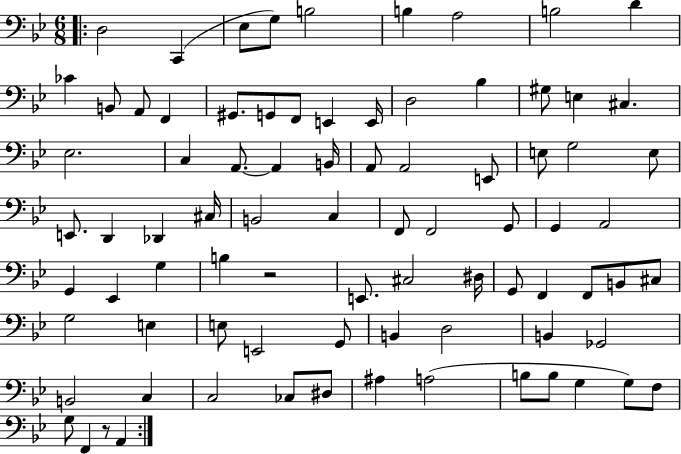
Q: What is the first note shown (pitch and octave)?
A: D3